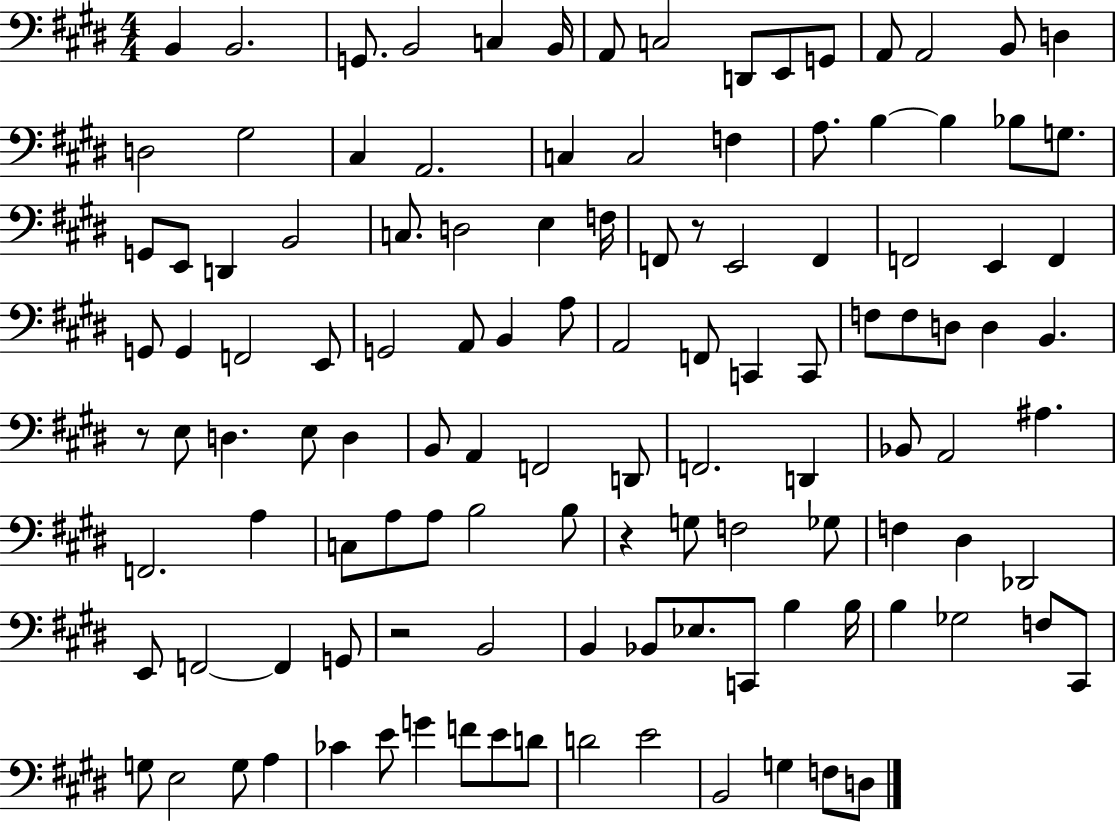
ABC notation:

X:1
T:
M:4/4
L:1/8
K:E clef=bass
B,,2 B,,6 | =G,,3/2 B,,4 =C,2 B,,/2 | A,, =C,4 =D,, E,, =G,, | A,, A,,4 B,, =D,2 |
=D,4 G,4 | C,2 A,,6 | =C,2 =C,4 =F,2 | A,3/2 B,2- B,2 _B, =G,3/2 |
=G,, E,, =D,,2 B,,4 | =C,3/2 =D,4 E,2 =F,/2 | =F,, z E,,4 =F,,2 | =F,,4 E,,2 =F,,2 |
=G,, =G,,2 =F,,4 E,, | =G,,4 A,, B,,2 A, | A,,4 =F,, =C,,2 =C,, | =F, =F, =D, =D,2 B,,3 |
z E, =D,3 E, =D,2 | B,, A,,2 =F,,4 =D,, | =F,,6 =D,,2 | _B,, A,,4 ^A,3 |
=F,,6 A,2 | =C, A, A, B,4 B, | z2 =G, =F,4 _G, | =F,2 D,2 _D,,4 |
E,, =F,,4- =F,,2 =G,, | z4 B,,4 | B,,2 _B,, _E,3/2 =C,, =B,2 =B,/2 | B,2 _G,4 =F, C,, |
=G, E,4 =G, A,2 | _C2 E =G2 =F E =D | =D4 E4 | B,,4 =G,2 =F, =D, |]